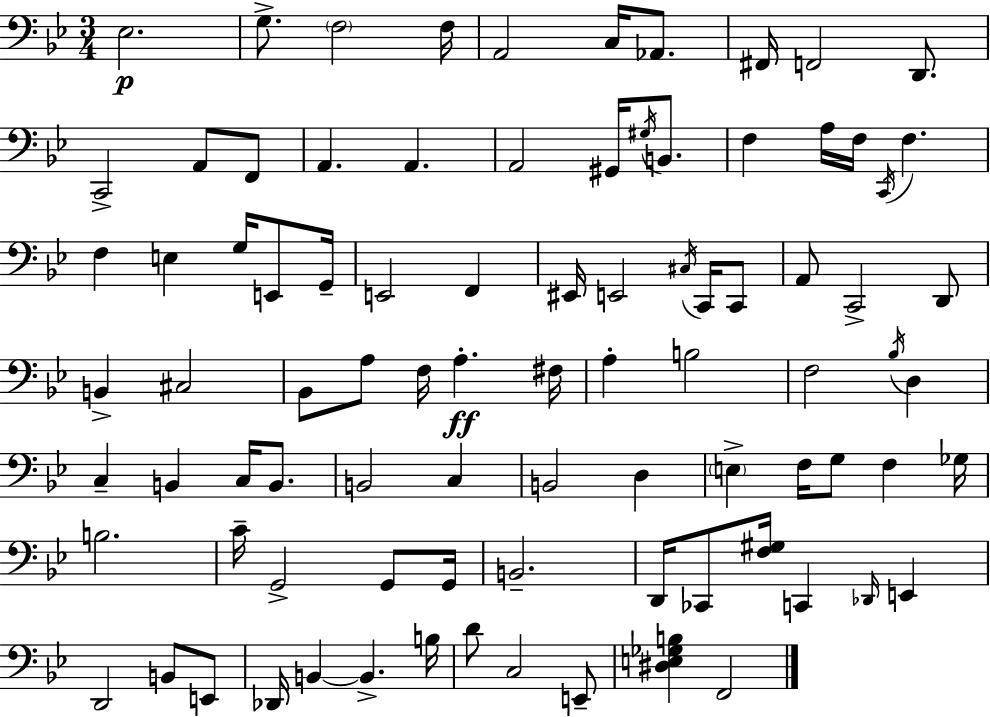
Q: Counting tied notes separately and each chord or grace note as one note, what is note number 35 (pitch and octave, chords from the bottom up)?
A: C2